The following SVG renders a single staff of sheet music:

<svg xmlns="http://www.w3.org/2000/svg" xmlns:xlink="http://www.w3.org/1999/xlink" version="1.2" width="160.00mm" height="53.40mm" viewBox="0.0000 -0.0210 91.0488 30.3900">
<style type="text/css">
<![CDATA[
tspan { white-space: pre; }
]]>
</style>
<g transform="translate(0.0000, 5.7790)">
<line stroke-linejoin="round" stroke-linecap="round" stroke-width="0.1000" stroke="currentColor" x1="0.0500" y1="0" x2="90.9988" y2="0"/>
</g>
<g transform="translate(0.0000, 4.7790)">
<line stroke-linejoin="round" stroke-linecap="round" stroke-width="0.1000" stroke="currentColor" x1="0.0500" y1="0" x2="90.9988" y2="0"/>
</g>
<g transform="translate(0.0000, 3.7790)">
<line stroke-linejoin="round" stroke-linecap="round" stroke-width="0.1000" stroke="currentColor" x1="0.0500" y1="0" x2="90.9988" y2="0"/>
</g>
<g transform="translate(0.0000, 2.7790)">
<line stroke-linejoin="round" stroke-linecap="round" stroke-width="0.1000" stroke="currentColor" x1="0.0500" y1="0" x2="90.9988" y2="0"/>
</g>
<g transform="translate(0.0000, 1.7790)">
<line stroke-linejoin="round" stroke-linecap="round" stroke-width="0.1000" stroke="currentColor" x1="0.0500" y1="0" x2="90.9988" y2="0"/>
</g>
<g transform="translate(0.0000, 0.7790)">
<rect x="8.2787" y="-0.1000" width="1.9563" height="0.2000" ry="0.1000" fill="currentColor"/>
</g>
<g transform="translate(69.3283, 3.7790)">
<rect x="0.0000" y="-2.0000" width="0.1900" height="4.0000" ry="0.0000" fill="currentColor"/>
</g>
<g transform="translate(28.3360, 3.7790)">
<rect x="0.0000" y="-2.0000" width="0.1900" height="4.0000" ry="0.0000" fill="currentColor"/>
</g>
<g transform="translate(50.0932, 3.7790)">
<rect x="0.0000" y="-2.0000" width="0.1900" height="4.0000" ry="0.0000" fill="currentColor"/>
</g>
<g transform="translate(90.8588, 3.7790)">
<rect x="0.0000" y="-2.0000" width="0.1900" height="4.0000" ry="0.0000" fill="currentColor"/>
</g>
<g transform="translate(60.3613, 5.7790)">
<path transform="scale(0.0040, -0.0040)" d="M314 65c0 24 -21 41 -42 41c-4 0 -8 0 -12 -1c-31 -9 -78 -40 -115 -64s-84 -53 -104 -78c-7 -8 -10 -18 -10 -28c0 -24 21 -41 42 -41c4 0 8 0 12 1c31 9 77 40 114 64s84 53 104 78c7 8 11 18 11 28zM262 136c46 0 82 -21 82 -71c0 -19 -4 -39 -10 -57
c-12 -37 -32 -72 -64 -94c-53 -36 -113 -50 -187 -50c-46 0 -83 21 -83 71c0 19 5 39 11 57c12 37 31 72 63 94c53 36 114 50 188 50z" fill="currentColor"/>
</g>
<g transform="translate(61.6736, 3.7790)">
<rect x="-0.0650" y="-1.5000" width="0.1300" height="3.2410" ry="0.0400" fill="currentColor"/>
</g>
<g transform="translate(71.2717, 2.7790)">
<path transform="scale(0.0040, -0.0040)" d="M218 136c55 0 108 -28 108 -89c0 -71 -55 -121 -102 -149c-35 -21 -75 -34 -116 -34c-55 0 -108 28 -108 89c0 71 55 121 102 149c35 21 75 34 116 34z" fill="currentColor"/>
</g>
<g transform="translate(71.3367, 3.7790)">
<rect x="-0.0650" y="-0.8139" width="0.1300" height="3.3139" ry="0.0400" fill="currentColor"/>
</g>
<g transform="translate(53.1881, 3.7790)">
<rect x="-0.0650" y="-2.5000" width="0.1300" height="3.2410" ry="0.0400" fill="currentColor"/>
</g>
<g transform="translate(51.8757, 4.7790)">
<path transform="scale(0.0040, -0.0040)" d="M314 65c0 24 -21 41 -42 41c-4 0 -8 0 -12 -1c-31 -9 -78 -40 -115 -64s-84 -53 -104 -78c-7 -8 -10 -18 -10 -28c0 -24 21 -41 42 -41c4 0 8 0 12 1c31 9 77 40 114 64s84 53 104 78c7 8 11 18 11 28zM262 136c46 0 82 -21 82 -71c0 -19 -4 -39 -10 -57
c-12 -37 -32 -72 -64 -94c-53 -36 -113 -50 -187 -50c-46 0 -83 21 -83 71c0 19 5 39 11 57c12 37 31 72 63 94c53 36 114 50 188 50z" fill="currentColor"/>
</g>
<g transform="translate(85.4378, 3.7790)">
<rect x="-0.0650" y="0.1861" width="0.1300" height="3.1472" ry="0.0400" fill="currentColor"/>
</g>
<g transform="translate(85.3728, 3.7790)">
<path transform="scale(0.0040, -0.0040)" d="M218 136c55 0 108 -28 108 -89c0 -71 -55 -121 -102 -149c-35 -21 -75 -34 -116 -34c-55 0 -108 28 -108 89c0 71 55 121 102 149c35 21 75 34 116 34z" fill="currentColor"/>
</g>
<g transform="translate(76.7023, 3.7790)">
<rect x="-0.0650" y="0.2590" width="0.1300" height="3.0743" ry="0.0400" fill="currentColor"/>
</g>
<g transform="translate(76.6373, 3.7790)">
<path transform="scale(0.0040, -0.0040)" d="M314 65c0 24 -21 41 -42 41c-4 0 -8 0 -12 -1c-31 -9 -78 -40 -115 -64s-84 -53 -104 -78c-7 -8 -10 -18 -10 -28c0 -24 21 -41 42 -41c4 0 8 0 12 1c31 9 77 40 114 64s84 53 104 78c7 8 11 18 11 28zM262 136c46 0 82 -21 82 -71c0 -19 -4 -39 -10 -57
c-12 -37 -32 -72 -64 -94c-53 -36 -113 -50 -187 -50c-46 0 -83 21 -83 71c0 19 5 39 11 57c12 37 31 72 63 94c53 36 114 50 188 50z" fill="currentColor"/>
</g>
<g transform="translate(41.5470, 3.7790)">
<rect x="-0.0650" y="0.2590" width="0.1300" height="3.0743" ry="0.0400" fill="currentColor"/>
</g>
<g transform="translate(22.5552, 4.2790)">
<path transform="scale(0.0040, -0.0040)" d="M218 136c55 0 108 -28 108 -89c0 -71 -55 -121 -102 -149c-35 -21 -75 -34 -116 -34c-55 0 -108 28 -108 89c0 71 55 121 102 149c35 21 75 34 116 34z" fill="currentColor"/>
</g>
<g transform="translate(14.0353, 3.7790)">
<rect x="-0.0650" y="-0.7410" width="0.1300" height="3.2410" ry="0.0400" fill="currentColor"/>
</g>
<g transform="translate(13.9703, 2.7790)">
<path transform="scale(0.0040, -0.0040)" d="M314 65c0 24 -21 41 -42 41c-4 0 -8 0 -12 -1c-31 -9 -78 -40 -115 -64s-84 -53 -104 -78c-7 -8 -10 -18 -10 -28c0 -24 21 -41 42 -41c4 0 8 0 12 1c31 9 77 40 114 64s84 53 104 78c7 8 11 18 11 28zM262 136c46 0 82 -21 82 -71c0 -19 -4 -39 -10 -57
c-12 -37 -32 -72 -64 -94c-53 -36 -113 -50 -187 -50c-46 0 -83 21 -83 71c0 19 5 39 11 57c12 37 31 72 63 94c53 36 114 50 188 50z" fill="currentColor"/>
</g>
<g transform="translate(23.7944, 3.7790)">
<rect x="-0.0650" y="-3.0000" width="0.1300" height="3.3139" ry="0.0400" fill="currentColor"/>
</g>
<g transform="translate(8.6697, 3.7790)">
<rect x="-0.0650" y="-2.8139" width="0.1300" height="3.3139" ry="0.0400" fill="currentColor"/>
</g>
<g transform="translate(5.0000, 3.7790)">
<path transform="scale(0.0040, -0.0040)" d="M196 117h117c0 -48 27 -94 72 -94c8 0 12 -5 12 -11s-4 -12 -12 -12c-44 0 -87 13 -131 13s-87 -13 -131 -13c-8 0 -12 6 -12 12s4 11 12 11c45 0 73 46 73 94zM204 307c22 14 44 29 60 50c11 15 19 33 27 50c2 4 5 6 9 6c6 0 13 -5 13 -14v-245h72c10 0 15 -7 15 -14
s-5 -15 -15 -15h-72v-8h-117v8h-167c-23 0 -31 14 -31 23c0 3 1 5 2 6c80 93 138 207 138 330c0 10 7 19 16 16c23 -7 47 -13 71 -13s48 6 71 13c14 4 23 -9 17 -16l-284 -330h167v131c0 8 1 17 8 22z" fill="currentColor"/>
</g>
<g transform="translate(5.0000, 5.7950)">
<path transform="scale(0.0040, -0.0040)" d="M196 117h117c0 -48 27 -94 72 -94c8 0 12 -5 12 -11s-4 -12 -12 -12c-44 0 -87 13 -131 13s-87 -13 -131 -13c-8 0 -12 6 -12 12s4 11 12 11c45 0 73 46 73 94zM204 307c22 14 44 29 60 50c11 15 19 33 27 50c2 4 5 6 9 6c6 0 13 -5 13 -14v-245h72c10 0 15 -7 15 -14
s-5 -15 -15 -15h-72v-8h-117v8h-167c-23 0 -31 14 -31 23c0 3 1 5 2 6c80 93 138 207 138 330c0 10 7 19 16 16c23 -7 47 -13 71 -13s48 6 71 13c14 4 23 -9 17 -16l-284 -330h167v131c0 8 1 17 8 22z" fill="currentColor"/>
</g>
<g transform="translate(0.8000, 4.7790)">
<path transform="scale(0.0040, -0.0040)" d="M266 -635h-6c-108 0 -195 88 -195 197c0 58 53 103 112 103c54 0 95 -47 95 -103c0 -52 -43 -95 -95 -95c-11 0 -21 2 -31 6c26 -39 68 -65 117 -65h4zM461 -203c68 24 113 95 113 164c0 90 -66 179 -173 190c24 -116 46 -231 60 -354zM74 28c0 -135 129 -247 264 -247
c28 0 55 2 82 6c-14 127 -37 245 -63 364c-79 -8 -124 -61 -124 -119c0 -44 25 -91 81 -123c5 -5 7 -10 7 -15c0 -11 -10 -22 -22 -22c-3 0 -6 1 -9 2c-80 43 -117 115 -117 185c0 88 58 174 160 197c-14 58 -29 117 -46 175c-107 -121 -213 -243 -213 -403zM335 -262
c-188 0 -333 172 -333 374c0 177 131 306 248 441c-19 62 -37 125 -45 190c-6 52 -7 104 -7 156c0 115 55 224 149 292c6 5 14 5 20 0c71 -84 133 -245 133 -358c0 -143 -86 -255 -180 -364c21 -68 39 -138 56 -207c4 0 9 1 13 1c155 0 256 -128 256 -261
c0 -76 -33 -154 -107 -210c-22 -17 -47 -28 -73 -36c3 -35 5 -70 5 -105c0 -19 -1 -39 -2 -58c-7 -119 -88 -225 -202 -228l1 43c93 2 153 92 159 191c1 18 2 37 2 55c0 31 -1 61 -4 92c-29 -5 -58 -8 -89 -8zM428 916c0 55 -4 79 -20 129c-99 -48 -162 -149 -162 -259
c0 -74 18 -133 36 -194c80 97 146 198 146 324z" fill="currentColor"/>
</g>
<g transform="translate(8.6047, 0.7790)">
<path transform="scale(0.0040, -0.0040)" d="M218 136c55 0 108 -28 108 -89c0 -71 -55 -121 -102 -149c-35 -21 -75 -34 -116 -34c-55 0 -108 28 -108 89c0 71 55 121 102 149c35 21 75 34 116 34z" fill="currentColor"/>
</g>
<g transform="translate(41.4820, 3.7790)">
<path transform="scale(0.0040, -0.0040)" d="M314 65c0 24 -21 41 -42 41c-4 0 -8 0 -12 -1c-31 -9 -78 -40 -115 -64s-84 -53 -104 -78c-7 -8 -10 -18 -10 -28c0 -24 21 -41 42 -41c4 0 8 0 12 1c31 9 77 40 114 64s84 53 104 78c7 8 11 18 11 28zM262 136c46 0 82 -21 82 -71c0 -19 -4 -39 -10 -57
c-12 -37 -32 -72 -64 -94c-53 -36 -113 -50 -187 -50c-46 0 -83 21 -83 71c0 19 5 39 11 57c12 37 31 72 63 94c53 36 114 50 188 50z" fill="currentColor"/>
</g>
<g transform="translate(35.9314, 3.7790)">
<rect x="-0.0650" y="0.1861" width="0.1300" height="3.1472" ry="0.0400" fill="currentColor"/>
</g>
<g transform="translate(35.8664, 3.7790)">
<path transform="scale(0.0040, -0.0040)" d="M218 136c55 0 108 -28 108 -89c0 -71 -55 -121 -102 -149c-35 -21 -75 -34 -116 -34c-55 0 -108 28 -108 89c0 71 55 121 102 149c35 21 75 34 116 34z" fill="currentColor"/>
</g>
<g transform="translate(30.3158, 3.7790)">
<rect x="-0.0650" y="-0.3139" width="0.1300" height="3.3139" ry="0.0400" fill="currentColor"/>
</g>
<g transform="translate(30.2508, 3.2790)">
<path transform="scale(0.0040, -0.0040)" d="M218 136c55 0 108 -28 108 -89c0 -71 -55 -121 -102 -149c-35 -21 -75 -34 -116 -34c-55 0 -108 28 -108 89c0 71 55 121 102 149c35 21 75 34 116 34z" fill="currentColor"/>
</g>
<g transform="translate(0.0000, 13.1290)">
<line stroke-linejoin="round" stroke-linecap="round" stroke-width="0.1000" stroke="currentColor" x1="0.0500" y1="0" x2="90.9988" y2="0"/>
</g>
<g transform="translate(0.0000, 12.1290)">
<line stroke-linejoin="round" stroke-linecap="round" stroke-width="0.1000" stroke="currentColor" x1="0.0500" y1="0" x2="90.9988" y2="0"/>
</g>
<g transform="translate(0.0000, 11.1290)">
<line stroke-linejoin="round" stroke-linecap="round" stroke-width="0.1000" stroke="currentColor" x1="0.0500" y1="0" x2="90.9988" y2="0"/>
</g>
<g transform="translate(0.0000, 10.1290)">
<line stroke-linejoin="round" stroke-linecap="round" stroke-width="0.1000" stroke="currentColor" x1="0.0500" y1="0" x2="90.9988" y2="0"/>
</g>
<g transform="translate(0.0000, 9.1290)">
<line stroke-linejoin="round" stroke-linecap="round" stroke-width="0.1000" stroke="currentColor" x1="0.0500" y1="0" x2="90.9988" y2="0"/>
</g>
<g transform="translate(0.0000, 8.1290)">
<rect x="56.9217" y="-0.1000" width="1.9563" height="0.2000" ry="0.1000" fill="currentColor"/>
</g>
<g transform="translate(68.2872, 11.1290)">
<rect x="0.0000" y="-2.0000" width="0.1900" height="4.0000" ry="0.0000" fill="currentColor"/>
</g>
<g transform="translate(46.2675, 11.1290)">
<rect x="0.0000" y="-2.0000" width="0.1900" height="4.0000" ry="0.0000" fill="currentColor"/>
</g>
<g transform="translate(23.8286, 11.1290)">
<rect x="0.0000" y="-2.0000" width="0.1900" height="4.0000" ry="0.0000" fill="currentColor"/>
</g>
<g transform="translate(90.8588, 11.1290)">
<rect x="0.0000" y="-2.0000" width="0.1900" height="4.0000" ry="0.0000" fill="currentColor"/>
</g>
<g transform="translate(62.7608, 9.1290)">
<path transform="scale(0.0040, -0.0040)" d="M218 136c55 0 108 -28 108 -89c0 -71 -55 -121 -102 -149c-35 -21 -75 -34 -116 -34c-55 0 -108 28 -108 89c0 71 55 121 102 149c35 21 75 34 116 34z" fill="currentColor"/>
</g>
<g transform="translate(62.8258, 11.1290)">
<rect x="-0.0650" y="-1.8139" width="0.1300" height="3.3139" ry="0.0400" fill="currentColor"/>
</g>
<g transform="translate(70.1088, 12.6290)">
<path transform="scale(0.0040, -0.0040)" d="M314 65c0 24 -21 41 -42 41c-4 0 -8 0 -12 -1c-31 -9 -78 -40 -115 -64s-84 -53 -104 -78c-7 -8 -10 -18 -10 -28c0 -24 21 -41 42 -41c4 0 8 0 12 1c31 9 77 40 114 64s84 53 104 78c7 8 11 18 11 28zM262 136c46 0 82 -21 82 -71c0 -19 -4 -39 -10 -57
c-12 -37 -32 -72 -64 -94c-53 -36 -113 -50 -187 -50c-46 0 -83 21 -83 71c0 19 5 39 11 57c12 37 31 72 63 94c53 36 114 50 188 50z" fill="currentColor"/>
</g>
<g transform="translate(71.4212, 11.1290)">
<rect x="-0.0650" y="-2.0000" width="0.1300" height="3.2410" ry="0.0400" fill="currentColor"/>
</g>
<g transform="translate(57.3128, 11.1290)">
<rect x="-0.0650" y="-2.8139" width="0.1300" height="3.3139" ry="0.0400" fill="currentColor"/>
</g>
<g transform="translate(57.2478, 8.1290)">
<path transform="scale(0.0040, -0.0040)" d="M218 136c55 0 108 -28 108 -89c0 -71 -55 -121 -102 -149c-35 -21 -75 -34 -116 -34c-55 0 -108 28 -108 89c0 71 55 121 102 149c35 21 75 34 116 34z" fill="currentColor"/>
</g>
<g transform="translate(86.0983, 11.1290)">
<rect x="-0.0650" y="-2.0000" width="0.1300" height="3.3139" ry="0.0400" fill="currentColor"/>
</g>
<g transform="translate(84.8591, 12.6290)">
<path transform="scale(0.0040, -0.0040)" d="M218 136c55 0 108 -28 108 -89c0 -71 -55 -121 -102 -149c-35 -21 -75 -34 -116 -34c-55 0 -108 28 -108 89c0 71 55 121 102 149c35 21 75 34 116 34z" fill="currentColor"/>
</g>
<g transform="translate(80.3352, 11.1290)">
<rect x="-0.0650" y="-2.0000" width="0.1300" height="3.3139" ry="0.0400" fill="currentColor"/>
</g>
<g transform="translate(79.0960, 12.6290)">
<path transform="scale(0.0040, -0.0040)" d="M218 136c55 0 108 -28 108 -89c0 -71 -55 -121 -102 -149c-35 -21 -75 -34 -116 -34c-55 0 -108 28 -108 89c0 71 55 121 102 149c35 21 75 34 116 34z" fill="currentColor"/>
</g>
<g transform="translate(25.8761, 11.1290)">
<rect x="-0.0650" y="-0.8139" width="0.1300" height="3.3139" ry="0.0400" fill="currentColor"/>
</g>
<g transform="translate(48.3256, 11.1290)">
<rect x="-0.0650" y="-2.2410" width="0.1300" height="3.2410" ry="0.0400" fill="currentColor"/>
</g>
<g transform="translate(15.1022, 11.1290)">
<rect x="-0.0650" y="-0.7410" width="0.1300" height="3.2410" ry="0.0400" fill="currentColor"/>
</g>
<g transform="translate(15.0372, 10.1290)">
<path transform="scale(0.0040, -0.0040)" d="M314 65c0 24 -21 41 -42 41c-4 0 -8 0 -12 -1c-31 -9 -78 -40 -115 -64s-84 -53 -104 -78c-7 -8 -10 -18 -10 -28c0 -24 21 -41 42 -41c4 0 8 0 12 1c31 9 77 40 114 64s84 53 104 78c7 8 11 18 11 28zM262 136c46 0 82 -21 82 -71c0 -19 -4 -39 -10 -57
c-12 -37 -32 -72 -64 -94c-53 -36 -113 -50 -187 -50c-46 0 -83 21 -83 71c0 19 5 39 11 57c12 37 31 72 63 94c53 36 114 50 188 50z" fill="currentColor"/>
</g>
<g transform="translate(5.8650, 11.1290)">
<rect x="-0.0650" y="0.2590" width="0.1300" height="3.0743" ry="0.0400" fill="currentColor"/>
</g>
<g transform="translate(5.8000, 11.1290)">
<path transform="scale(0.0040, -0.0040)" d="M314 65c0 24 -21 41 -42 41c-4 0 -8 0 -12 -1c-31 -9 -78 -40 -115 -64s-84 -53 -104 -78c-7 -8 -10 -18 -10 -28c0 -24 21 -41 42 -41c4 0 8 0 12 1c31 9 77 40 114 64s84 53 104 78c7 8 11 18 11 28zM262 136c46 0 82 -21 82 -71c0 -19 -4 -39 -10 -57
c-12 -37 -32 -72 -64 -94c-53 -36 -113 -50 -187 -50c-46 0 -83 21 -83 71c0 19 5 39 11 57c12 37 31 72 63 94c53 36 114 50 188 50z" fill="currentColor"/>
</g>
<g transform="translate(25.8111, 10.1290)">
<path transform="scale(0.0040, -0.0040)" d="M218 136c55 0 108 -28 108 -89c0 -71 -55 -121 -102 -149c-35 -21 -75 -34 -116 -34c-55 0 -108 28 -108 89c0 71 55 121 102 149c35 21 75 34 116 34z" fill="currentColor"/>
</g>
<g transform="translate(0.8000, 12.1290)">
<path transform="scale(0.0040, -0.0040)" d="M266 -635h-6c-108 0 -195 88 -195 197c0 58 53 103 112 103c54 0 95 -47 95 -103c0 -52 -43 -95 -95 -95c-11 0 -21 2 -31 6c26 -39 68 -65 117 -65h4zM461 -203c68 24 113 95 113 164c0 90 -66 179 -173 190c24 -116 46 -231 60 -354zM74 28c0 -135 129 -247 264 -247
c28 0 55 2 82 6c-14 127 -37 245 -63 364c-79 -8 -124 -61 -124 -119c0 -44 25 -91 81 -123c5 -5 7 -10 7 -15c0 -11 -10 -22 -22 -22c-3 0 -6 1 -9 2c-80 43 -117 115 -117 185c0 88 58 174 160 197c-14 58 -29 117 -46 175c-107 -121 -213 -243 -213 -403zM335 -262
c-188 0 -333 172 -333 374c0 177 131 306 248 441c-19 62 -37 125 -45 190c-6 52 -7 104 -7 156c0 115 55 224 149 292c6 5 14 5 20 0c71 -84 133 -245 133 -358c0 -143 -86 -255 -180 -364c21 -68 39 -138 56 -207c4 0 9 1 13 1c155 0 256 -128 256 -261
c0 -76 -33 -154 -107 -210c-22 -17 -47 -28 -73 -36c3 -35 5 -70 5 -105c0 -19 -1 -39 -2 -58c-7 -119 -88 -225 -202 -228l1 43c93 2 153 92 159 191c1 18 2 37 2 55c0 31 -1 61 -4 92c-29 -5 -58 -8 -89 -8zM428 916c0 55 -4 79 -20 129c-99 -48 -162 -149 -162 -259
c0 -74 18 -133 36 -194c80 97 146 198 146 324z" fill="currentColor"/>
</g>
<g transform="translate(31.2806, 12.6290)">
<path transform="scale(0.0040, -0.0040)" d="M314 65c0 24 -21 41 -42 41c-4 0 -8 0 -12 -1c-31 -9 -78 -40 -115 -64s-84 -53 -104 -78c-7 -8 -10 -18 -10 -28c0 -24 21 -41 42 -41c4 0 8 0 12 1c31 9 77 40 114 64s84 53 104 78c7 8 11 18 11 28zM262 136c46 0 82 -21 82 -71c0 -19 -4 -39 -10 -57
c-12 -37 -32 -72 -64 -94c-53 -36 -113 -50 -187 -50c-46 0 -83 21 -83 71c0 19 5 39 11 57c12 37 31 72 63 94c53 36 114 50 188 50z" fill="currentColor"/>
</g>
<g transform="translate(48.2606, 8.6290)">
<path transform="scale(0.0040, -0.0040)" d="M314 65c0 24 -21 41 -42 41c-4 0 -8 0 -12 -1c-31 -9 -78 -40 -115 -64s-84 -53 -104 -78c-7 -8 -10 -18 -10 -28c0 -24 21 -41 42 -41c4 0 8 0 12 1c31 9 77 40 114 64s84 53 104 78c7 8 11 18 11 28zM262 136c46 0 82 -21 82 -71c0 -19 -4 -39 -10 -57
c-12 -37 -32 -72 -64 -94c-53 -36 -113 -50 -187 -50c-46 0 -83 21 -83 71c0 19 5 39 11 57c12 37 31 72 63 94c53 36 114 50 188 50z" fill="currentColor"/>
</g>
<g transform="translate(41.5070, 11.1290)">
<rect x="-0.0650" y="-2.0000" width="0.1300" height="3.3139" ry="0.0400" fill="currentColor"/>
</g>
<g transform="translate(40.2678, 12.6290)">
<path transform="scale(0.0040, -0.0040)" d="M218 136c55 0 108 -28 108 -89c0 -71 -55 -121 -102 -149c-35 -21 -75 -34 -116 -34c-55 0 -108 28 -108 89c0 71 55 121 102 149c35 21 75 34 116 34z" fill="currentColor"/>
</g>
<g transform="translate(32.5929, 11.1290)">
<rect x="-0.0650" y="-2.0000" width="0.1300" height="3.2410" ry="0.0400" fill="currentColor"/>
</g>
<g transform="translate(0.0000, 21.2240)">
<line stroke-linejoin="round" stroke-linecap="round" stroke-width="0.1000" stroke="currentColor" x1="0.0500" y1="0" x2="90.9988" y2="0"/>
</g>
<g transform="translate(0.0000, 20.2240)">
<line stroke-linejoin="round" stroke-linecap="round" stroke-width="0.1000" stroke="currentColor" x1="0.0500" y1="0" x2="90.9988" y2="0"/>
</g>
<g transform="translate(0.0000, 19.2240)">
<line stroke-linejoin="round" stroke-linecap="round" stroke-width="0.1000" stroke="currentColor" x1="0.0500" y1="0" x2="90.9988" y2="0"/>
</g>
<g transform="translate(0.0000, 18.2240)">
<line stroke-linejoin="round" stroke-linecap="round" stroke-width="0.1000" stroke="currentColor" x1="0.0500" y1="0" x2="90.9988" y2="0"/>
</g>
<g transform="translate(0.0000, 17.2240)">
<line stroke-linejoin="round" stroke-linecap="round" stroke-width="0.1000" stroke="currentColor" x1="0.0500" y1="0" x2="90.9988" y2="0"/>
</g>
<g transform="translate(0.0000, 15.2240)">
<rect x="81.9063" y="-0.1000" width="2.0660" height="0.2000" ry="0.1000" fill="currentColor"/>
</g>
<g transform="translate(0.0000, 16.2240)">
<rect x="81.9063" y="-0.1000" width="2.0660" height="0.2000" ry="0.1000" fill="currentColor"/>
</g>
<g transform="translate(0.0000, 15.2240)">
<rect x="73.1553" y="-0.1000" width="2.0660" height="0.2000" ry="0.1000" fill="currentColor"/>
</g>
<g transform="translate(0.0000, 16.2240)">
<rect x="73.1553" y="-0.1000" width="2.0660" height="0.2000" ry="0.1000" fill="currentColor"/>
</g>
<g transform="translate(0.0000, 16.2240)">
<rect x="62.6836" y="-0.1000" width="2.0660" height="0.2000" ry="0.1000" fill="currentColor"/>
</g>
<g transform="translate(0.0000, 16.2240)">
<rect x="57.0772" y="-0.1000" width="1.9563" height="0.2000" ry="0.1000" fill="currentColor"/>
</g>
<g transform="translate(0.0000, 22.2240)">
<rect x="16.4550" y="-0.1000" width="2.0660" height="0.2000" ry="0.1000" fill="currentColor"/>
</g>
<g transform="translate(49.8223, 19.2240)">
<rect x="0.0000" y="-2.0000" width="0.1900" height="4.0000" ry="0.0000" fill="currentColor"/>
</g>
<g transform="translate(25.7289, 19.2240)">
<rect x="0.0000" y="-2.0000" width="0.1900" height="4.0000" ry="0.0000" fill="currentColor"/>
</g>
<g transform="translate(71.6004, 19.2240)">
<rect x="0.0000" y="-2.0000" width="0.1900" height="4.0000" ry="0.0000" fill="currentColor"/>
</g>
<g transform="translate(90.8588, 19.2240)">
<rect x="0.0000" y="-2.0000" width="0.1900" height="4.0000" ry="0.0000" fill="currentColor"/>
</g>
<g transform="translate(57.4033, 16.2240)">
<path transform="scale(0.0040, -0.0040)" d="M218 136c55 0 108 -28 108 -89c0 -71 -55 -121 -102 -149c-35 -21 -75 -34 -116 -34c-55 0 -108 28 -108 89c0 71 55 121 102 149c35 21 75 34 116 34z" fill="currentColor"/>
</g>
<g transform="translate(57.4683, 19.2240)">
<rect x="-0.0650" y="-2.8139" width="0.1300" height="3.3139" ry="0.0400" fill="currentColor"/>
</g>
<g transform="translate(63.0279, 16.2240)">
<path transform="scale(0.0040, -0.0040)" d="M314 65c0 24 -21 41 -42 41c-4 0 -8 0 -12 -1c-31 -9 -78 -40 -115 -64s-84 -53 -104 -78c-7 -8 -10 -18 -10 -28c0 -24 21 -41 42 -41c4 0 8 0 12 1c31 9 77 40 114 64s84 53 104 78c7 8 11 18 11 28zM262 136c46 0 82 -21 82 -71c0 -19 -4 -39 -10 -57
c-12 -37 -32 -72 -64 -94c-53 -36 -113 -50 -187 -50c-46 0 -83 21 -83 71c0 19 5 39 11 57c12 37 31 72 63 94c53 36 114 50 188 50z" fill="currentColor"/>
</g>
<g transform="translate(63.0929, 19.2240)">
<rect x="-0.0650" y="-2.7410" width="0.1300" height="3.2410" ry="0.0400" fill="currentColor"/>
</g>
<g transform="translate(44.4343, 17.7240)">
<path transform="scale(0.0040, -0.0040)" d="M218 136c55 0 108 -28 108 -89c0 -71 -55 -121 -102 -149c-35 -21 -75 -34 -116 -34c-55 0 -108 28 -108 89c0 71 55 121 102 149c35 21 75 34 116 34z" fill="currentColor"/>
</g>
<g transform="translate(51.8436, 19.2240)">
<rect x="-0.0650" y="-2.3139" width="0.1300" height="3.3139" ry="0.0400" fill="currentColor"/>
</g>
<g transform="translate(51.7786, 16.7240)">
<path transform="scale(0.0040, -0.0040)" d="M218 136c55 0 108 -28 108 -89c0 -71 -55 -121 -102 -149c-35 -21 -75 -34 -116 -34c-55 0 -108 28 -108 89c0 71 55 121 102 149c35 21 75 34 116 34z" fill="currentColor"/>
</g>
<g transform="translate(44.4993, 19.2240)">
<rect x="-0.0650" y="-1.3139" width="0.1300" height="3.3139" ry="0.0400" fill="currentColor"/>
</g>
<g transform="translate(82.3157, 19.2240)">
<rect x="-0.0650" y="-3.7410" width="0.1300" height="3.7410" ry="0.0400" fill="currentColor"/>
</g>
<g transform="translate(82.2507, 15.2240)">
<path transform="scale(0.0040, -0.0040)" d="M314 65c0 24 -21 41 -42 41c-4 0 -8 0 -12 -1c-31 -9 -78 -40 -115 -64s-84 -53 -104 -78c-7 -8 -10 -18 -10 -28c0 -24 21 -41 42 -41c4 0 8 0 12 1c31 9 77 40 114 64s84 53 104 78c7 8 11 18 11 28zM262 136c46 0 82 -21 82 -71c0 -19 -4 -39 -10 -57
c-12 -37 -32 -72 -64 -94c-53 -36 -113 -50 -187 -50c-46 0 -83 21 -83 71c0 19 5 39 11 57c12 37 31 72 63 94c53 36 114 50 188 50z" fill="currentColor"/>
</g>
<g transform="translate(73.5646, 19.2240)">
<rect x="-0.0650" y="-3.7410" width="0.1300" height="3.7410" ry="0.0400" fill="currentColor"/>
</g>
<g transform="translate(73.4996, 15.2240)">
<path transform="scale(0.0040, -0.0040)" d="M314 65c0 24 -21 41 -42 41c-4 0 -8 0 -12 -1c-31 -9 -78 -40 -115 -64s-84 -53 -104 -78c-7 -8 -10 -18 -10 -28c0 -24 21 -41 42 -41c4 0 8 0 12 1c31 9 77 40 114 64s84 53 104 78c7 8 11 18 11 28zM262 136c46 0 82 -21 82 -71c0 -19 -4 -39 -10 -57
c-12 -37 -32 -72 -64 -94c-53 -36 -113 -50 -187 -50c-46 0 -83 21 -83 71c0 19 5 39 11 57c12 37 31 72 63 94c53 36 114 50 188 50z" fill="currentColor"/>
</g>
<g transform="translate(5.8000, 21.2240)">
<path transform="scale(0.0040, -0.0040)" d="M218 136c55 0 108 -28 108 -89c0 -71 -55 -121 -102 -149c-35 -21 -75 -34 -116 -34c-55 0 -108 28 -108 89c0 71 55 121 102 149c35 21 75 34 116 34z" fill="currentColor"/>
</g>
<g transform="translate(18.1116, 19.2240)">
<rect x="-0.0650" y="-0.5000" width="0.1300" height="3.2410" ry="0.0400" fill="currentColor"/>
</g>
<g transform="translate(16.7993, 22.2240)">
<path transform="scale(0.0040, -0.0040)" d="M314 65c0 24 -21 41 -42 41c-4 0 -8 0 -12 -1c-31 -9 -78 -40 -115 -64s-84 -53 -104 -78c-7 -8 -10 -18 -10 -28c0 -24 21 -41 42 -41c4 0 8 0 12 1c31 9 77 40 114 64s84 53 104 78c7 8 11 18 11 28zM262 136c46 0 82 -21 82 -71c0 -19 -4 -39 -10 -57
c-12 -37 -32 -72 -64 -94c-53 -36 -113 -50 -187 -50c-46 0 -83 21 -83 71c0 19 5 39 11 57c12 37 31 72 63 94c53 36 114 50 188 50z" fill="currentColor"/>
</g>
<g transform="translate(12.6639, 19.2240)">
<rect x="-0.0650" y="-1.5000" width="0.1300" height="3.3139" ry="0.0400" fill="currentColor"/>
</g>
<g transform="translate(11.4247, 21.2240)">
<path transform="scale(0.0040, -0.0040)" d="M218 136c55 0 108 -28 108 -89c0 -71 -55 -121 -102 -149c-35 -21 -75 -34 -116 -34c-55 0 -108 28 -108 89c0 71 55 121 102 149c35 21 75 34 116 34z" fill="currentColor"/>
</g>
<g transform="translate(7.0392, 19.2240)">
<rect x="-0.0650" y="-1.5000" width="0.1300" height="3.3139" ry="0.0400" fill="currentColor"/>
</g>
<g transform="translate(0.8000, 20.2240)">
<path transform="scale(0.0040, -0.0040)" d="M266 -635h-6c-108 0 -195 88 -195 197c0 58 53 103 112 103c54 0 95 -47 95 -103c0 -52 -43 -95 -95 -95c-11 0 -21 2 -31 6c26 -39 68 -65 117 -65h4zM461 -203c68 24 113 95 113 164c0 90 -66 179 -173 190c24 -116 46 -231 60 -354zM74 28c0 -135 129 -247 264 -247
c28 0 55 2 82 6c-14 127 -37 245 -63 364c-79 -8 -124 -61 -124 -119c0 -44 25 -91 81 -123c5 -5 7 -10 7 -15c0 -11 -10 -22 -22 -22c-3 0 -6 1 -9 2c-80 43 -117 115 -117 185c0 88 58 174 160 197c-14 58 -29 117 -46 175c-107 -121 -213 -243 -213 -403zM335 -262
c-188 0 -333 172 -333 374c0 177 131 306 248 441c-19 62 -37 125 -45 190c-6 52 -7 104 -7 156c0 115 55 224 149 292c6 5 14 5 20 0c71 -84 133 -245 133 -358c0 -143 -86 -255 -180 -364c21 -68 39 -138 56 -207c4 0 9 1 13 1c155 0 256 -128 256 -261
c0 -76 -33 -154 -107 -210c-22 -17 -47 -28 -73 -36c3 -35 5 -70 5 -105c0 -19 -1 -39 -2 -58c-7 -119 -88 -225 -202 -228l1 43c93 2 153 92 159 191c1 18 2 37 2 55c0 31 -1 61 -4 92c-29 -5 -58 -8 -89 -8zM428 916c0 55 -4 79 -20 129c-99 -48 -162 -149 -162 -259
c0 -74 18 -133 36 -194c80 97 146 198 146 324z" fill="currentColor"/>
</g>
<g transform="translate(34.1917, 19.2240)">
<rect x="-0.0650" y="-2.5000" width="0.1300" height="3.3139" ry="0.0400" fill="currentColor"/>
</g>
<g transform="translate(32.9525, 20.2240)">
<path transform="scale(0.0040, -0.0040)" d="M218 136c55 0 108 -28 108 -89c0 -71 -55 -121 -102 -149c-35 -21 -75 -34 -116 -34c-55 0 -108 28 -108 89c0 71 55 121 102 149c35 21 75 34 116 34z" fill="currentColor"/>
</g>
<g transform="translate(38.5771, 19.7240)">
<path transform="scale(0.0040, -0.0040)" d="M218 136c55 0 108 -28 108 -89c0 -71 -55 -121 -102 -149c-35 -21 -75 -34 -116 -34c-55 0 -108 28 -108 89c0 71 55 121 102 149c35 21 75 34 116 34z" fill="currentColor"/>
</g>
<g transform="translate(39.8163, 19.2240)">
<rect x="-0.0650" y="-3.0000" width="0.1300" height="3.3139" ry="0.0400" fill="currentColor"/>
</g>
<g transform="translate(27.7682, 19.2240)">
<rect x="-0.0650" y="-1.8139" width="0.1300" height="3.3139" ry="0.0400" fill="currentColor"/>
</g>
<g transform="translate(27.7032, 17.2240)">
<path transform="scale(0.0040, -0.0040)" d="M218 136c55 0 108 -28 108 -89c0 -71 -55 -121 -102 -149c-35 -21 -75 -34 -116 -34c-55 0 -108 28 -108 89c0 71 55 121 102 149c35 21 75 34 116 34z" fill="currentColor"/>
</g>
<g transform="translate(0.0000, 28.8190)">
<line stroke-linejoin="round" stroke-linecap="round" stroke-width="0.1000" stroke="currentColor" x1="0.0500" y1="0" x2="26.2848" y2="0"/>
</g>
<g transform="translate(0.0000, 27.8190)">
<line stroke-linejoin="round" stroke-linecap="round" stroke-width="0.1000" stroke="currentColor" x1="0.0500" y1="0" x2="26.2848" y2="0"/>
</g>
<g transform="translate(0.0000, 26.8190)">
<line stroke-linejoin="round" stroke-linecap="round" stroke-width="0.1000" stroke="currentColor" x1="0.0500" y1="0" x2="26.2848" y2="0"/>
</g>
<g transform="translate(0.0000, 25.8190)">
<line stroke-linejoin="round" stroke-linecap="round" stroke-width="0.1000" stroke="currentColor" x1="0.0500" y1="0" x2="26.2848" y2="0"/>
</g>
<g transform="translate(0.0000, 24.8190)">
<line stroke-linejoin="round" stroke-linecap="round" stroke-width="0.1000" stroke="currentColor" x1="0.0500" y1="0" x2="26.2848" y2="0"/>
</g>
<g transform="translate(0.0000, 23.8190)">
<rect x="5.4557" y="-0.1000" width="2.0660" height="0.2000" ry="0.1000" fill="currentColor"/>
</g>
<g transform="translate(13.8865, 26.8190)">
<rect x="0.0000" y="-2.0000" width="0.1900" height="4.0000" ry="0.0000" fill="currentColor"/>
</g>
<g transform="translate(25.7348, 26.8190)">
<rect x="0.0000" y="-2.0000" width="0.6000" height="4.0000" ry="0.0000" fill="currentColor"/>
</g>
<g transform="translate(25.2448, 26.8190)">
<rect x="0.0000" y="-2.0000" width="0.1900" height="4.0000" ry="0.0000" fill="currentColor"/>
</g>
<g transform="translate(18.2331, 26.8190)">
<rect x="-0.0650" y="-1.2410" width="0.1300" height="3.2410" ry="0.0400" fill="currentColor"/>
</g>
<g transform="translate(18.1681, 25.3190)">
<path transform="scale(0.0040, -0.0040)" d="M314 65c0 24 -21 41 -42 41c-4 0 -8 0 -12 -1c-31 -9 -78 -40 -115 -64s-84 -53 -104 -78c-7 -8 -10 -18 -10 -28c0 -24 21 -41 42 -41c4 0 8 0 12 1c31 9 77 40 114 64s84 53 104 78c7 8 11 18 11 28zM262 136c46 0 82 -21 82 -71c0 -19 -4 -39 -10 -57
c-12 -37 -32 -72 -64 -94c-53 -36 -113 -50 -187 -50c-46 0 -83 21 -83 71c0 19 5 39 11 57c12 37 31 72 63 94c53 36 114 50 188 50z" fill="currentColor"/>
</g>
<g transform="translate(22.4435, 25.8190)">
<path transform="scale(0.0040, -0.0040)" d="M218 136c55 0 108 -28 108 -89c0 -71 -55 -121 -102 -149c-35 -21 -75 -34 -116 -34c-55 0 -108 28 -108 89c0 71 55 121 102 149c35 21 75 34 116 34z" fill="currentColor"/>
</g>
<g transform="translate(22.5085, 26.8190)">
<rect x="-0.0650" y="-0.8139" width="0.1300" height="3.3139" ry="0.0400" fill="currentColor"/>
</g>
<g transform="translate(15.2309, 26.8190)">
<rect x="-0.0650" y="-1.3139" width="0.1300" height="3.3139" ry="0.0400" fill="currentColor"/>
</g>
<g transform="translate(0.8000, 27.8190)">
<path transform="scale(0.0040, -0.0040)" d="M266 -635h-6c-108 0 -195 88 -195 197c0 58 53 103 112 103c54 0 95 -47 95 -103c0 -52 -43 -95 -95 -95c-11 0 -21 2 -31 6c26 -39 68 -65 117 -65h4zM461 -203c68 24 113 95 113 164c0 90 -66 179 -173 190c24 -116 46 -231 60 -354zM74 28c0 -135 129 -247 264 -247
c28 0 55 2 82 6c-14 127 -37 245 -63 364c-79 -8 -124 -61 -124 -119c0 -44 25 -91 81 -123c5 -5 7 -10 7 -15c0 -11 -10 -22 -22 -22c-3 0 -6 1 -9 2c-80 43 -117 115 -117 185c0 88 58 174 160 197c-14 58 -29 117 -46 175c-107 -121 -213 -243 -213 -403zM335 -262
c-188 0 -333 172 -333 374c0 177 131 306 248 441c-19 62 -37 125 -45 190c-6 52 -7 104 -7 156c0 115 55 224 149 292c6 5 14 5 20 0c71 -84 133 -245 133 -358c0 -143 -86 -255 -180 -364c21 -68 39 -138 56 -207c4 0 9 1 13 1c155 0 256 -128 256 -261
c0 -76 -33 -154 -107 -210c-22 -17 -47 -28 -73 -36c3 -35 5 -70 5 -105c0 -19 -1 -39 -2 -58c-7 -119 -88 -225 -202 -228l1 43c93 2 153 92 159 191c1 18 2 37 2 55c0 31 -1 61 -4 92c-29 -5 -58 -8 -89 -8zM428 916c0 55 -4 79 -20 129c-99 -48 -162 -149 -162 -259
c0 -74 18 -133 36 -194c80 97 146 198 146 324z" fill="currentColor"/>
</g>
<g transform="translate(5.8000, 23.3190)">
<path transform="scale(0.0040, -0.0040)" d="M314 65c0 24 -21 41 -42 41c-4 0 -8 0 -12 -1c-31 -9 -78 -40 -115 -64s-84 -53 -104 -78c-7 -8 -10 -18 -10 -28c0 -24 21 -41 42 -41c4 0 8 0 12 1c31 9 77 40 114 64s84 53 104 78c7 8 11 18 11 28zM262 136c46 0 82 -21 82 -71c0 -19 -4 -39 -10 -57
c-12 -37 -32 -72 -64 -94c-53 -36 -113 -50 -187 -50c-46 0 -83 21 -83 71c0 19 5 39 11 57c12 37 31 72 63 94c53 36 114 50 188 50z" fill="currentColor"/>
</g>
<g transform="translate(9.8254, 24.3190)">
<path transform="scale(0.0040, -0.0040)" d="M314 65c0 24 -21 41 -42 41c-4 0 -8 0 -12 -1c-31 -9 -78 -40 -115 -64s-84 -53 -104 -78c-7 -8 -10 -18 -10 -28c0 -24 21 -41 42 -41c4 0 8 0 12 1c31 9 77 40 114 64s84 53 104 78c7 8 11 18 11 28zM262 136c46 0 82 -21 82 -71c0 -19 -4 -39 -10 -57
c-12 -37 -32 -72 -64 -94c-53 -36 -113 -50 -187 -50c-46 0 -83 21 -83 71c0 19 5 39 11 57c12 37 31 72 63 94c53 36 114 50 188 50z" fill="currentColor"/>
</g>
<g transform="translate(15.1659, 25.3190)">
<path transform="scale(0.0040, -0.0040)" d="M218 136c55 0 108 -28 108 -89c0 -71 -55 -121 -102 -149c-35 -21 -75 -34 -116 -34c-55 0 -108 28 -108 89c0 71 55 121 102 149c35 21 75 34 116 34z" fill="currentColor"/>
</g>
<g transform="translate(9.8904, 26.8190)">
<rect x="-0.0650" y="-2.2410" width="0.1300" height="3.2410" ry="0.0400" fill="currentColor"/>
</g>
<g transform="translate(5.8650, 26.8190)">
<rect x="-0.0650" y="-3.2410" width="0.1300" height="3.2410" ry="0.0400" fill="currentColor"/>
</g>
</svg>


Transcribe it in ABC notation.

X:1
T:
M:4/4
L:1/8
K:C
a2 d4 A2 | c2 B2 B4 | G4 E4 | d2 B4 B2 |
B4 d4 | d2 F4 F2 | g4 a2 f2 | F4 F2 F2 |
E2 E2 C4 | f2 G2 A2 e2 | g2 a2 a4 | c'4 c'4 |
b4 g4 | e2 e4 d2 |]